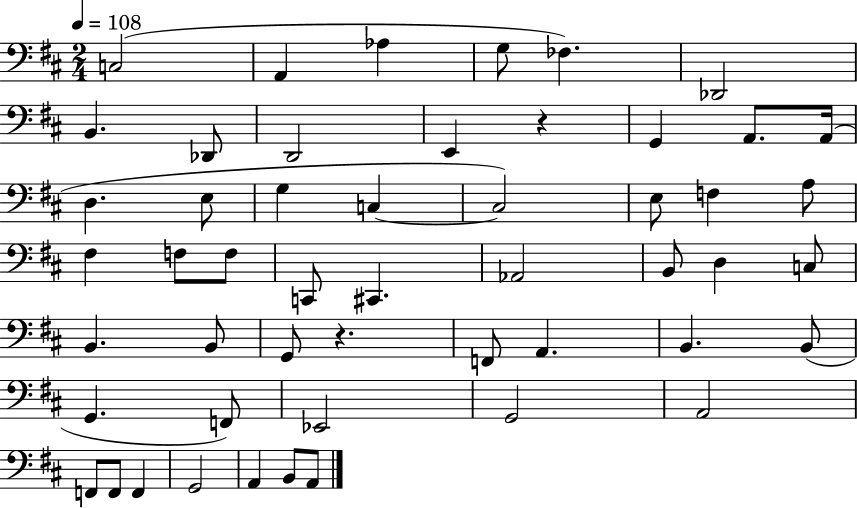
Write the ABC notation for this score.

X:1
T:
M:2/4
L:1/8
Q:1/4=108
K:D clef=bass
(=C,4 | A,,2 _A,2 | G, _F,3) | _D,,4 |
B,,3 _D,, | D,,4 | E,,2 z2 | G,,2 A,,3/2 (A,,/2 |
D,3 E, | G,2 =C,2- | =C,4) | E, =F,2 A, |
F,2 =F, =F, | =C,, ^C,,3 | _A,,4 | B,, D,2 =C, |
B,,3 B,, | G,, z3 | =F,, A,,3 | B,,3 (B,, |
G,,3 =F,,) | _E,,4 | G,,4 | A,,4 |
=F,, =F,, =F,,2 | G,,4 | A,,2 B,, A,, |]